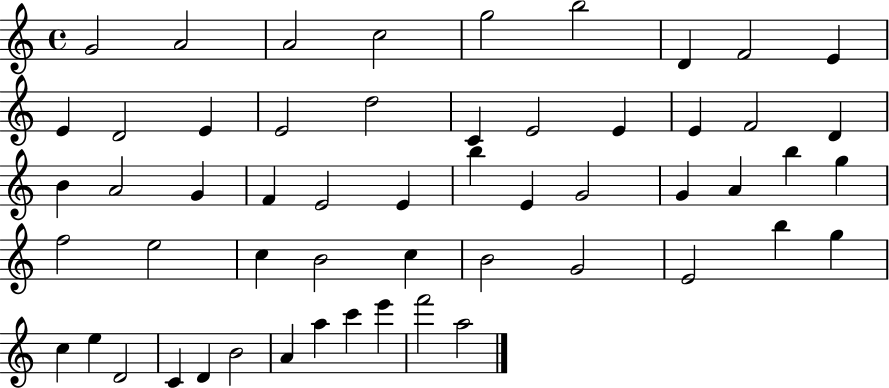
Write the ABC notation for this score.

X:1
T:
M:C
L:1/8
K:C
G4 A4 | A4 c4 | g4 b4 | D2 F4 E2 |
E2 D4 E2 | E4 d4 | C2 E4 E2 | E2 F4 D2 |
B2 A4 G2 | F2 E4 E2 | b2 E2 G4 | G2 A2 b2 g2 |
f4 e4 | c2 B4 c2 | B4 G4 | E4 b2 g2 |
c2 e2 D4 | C2 D2 B4 | A2 a2 c'2 e'2 | f'4 a4 |]